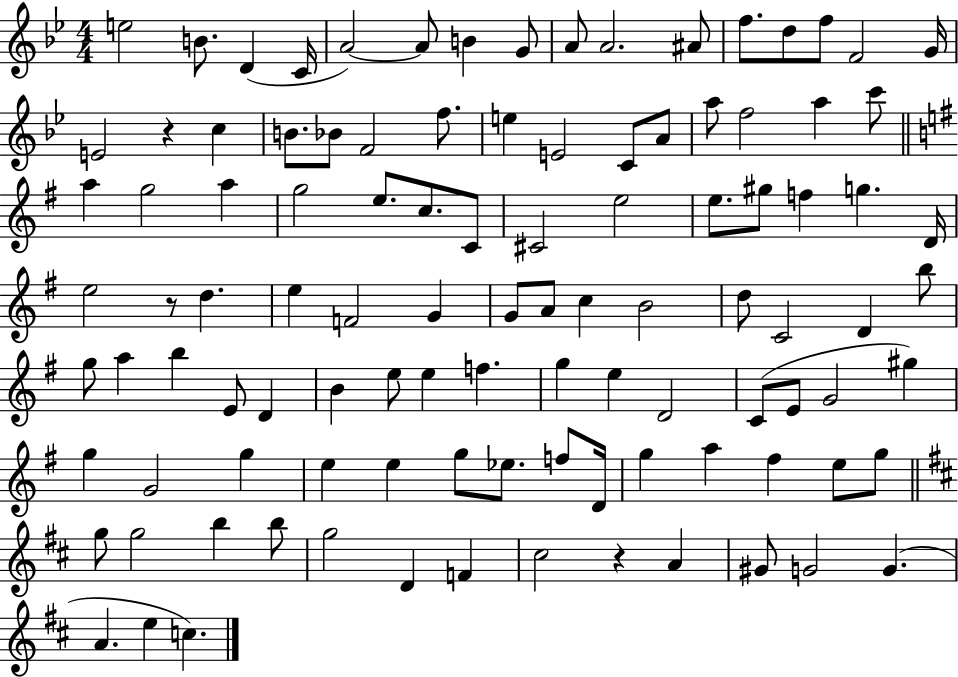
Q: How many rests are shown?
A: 3